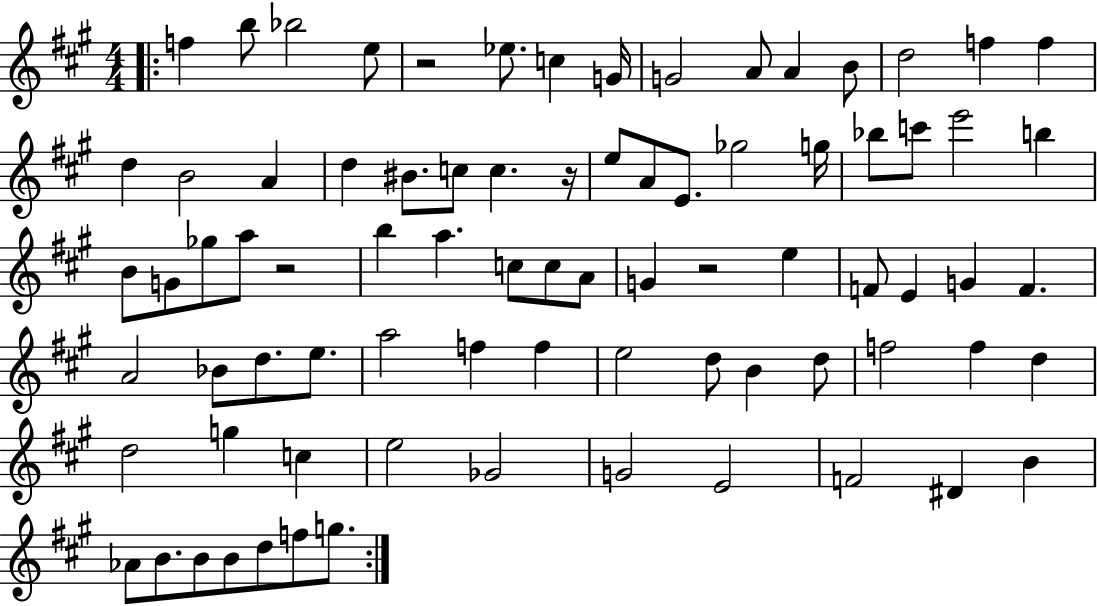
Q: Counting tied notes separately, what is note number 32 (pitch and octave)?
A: G4